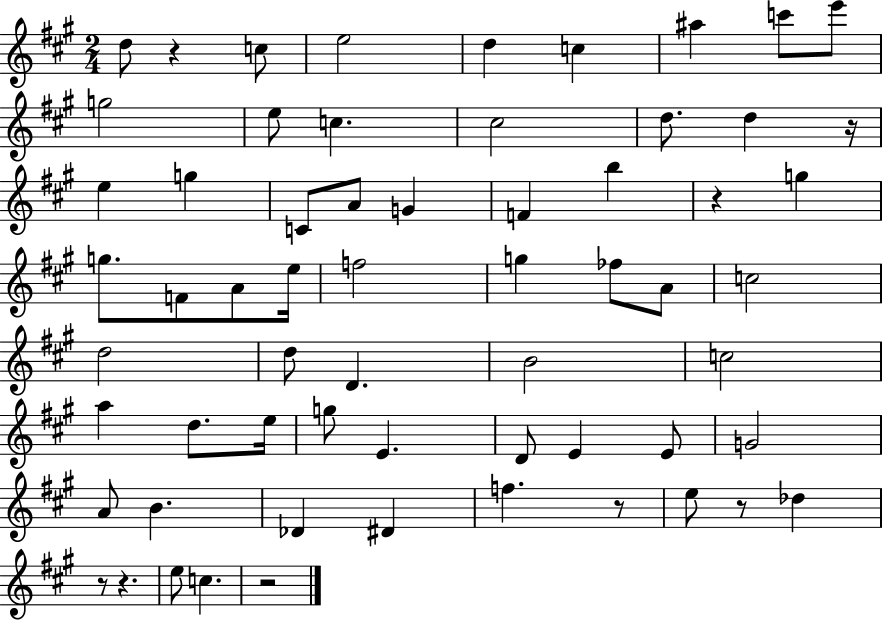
D5/e R/q C5/e E5/h D5/q C5/q A#5/q C6/e E6/e G5/h E5/e C5/q. C#5/h D5/e. D5/q R/s E5/q G5/q C4/e A4/e G4/q F4/q B5/q R/q G5/q G5/e. F4/e A4/e E5/s F5/h G5/q Fb5/e A4/e C5/h D5/h D5/e D4/q. B4/h C5/h A5/q D5/e. E5/s G5/e E4/q. D4/e E4/q E4/e G4/h A4/e B4/q. Db4/q D#4/q F5/q. R/e E5/e R/e Db5/q R/e R/q. E5/e C5/q. R/h